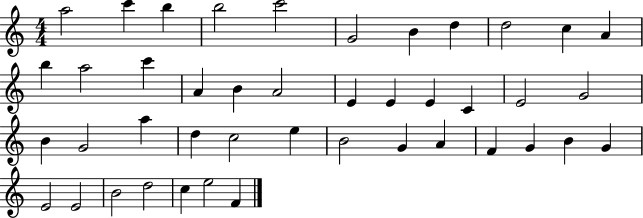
X:1
T:
M:4/4
L:1/8
K:C
a4 c'2 b2 | b4 c'4 | G4 B2 d2 | d4 c2 A2 |
b2 a4 c'2 | A2 B2 A4 | E2 E2 E2 C2 | E4 G4 |
B2 G4 a2 | d2 c4 e2 | B4 G2 A2 | F2 G2 B2 G2 |
E4 E4 | B4 d4 | c2 e4 F2 |]